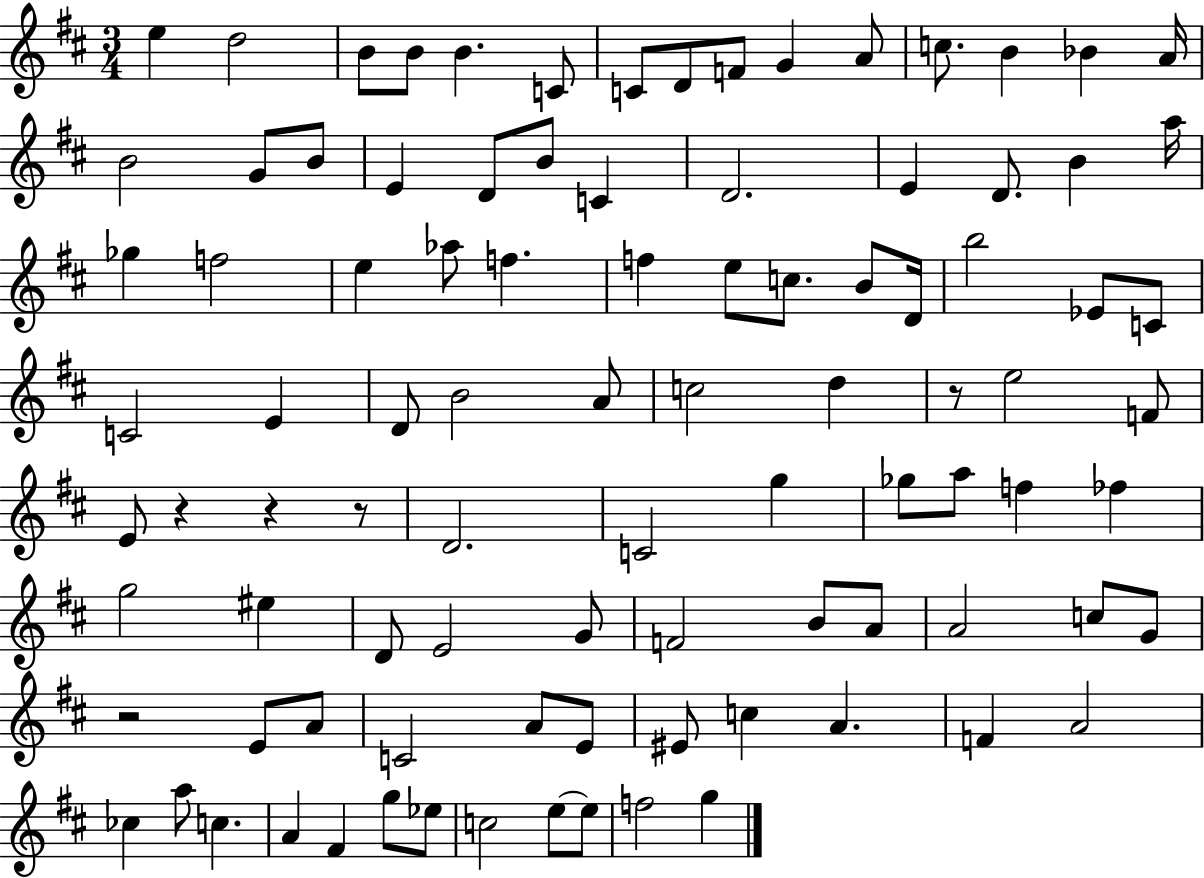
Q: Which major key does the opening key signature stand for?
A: D major